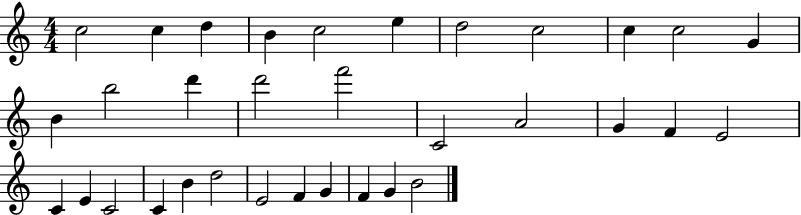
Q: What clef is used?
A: treble